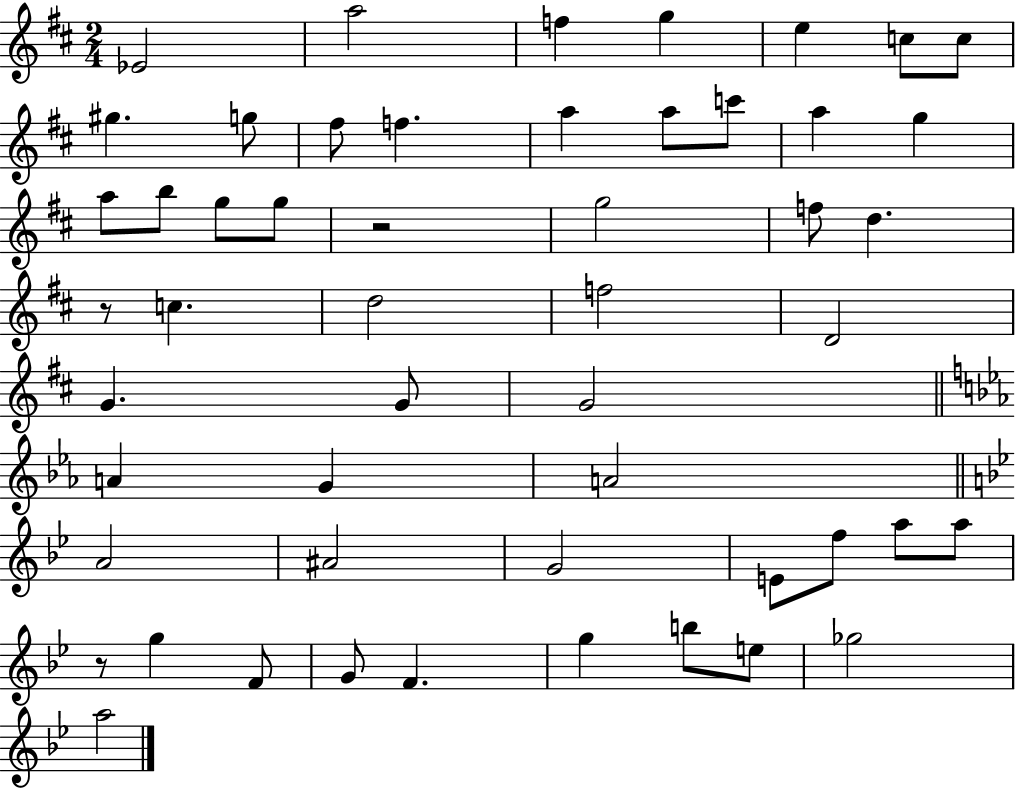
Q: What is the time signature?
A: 2/4